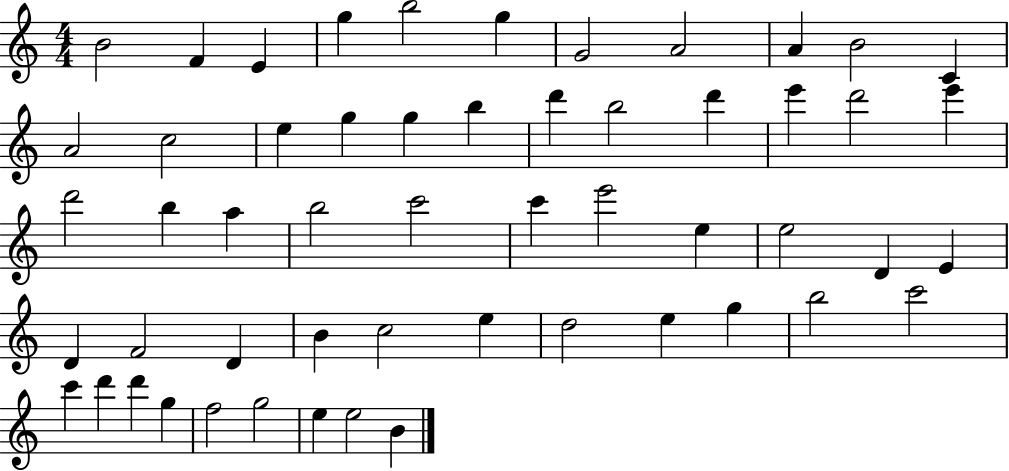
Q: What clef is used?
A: treble